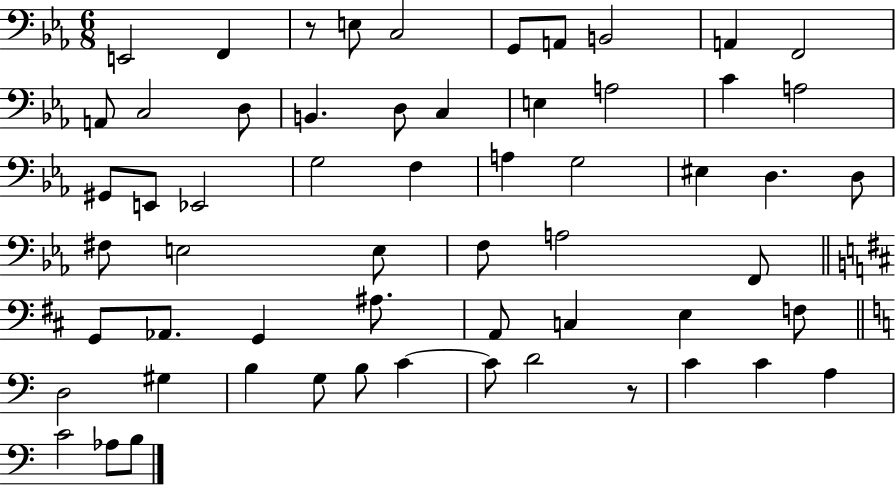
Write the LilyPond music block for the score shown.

{
  \clef bass
  \numericTimeSignature
  \time 6/8
  \key ees \major
  e,2 f,4 | r8 e8 c2 | g,8 a,8 b,2 | a,4 f,2 | \break a,8 c2 d8 | b,4. d8 c4 | e4 a2 | c'4 a2 | \break gis,8 e,8 ees,2 | g2 f4 | a4 g2 | eis4 d4. d8 | \break fis8 e2 e8 | f8 a2 f,8 | \bar "||" \break \key b \minor g,8 aes,8. g,4 ais8. | a,8 c4 e4 f8 | \bar "||" \break \key c \major d2 gis4 | b4 g8 b8 c'4~ | c'8 d'2 r8 | c'4 c'4 a4 | \break c'2 aes8 b8 | \bar "|."
}